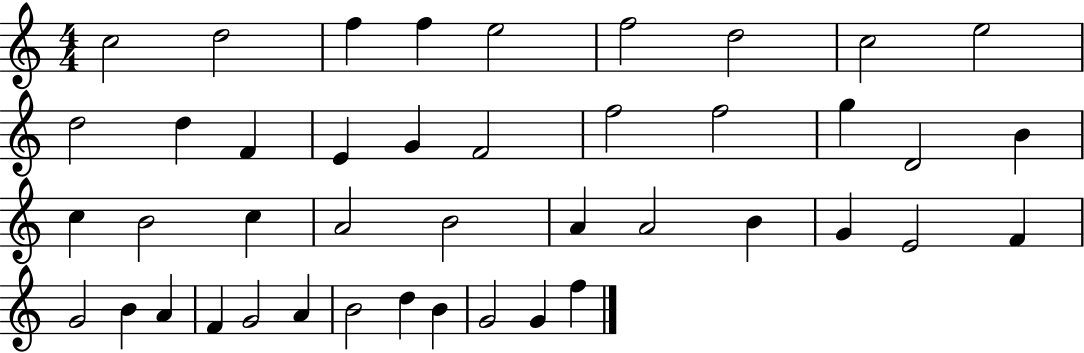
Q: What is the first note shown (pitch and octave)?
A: C5